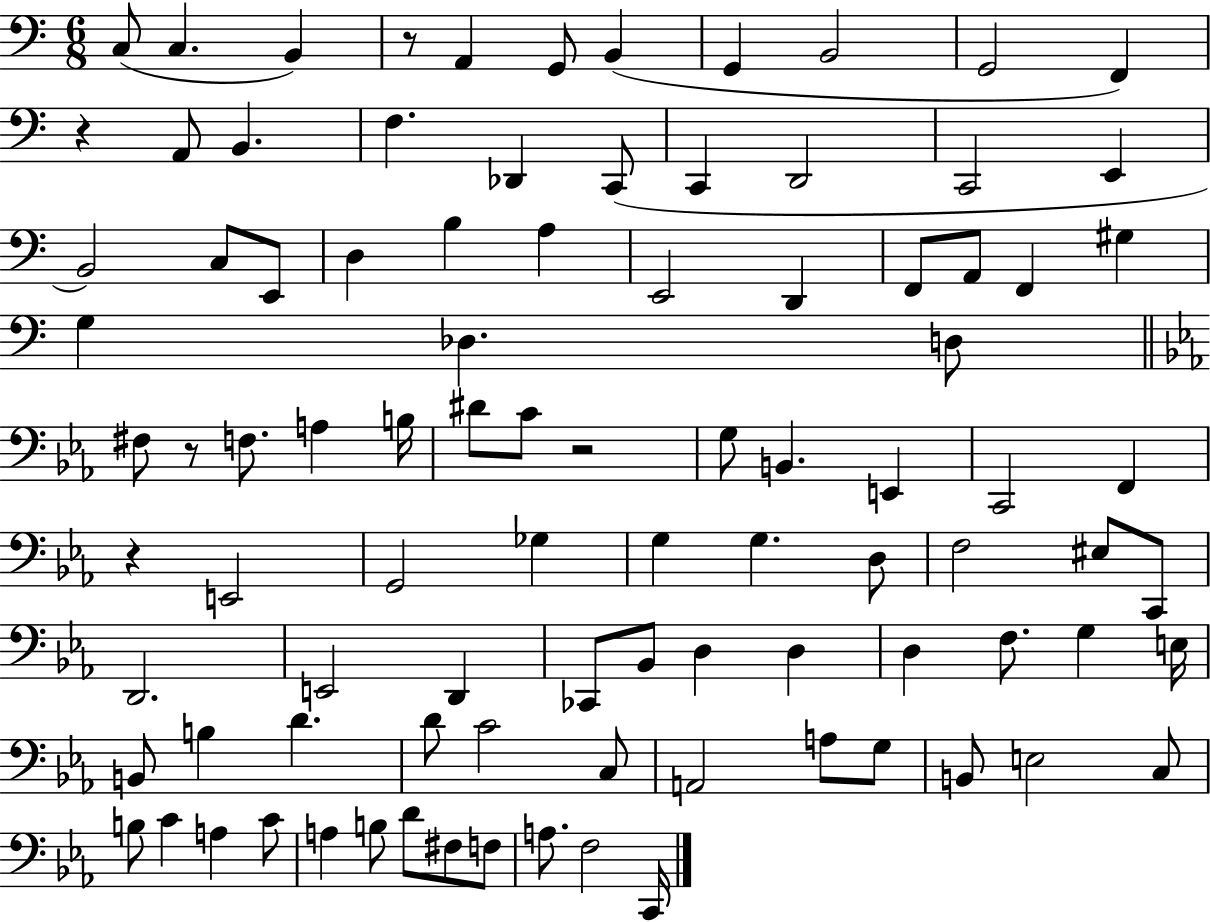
X:1
T:
M:6/8
L:1/8
K:C clef=bass
(C, C,3 B,,2) | z A,,2 G,, (B,,2 | G,,2 B,,4 | G,,4 F,,2) |
z2 A,, B,,3 | F,3 _D,,2 (C,, | C,,2 D,,4 | C,,4 E,,2 |
B,,4) C, E,, | D,2 B,2 A,2 | E,,4 D,,2 | F,, A,, F,,2 ^G,2 |
G,2 _D,3 =D, ||
K:Eb clef=bass
^F, z =F,3/2 =A,2 =B,/2 | ^D C z4 | G, =B,,3 =E,,2 | C,,4 F,,2 |
z2 =E,,4 | G,,4 _G,2 | G,2 G,3 D, | F,4 ^E, C,, |
D,,6 | =E,,4 D,,2 | _C,, B,, D,2 D,2 | D,2 F,3/2 G,2 =E,/2 |
=B,, =B,2 D3 | D C4 C, | =A,,4 =A, G, | =B,, =E,4 C, |
=B, C2 =A,2 C | =A,2 =B, D ^F, =F, | =A,3/2 F,4 C,,/2 |]